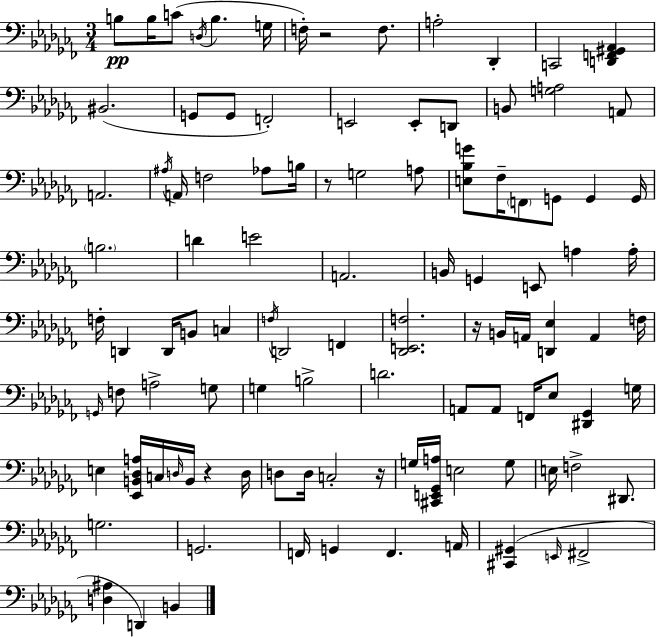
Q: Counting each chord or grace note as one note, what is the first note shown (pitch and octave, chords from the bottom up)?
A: B3